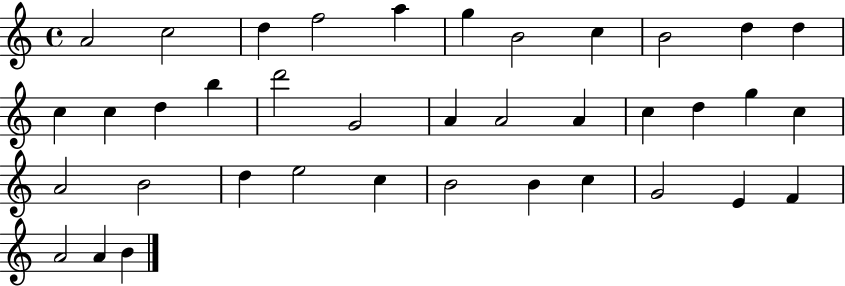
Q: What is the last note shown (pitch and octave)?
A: B4